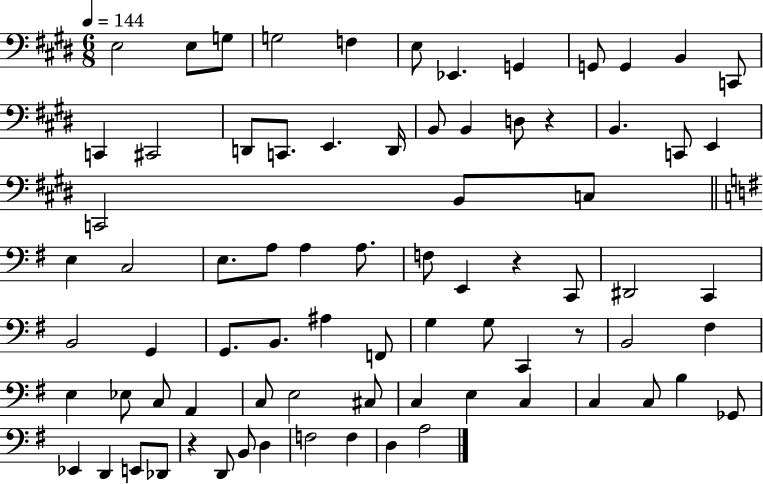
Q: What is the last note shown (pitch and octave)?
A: A3